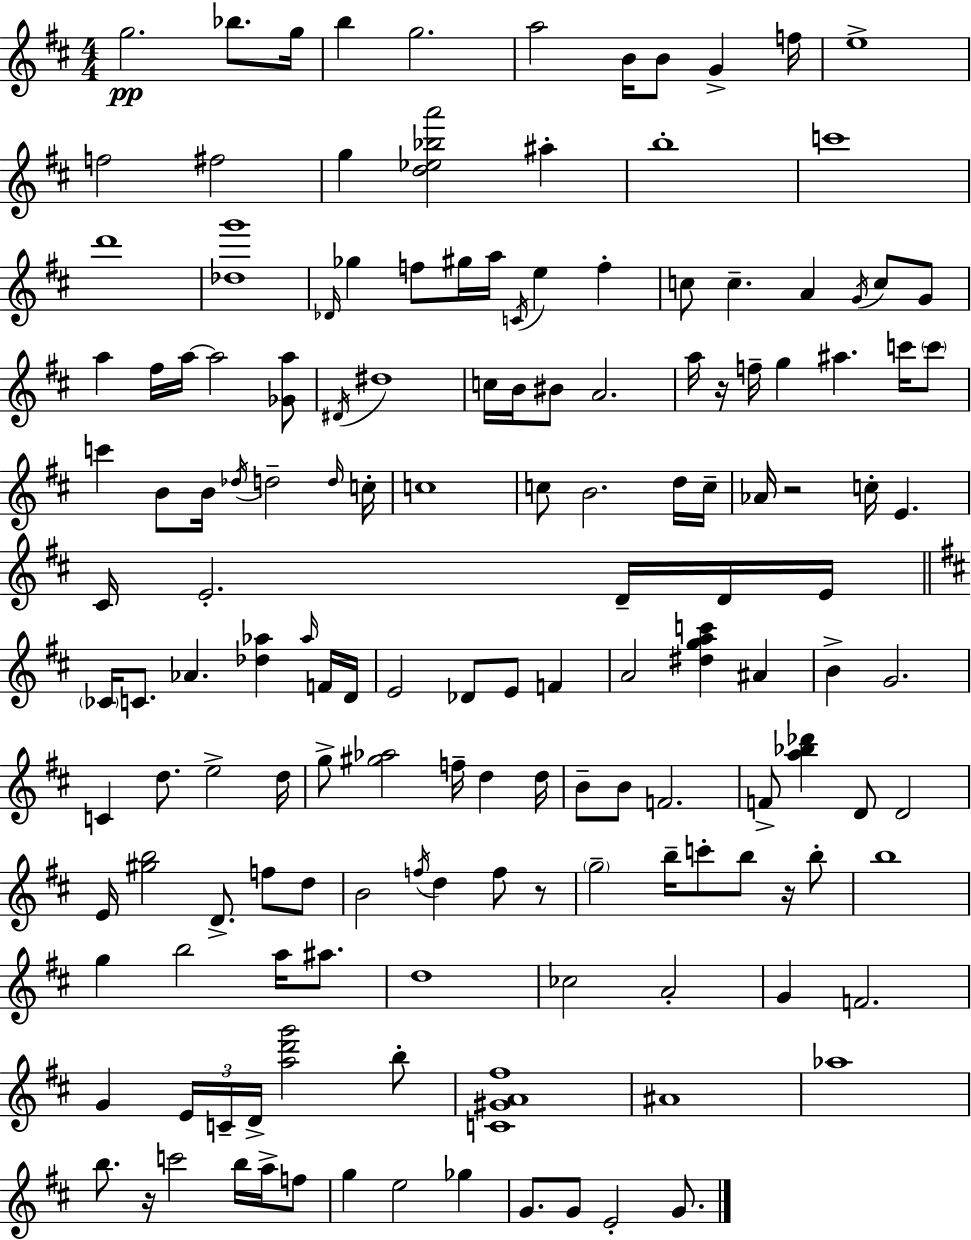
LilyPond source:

{
  \clef treble
  \numericTimeSignature
  \time 4/4
  \key d \major
  g''2.\pp bes''8. g''16 | b''4 g''2. | a''2 b'16 b'8 g'4-> f''16 | e''1-> | \break f''2 fis''2 | g''4 <d'' ees'' bes'' a'''>2 ais''4-. | b''1-. | c'''1 | \break d'''1 | <des'' g'''>1 | \grace { des'16 } ges''4 f''8 gis''16 a''16 \acciaccatura { c'16 } e''4 f''4-. | c''8 c''4.-- a'4 \acciaccatura { g'16 } c''8 g'8 | \break a''4 fis''16 a''16~ a''2 <ges' a''>8 | \acciaccatura { dis'16 } dis''1 | c''16 b'16 bis'8 a'2. | a''16 r16 f''16-- g''4 ais''4. c'''16 \parenthesize c'''8 | \break c'''4 b'8 b'16 \acciaccatura { des''16 } d''2-- \grace { d''16 } c''16-. | c''1 | c''8 b'2. d''16 c''16-- | aes'16 r2 c''16-. e'4. | \break cis'16 e'2.-. d'16-- d'16 e'16 | \bar "||" \break \key d \major \parenthesize ces'16 c'8. aes'4. <des'' aes''>4 \grace { aes''16 } f'16 d'16 | e'2 des'8 e'8 f'4 | a'2 <dis'' g'' a'' c'''>4 ais'4 | b'4-> g'2. | \break c'4 d''8. e''2-> d''16 | g''8-> <gis'' aes''>2 f''16-- d''4 d''16 | b'8-- b'8 f'2. | f'8-> <a'' bes'' des'''>4 d'8 d'2 | \break e'16 <gis'' b''>2 d'8.-> f''8 d''8 | b'2 \acciaccatura { f''16 } d''4 f''8 r8 | \parenthesize g''2-- b''16-- c'''8-. b''8 r16 b''8-. | b''1 | \break g''4 b''2 a''16 ais''8. | d''1 | ces''2 a'2-. | g'4 f'2. | \break g'4 \tuplet 3/2 { e'16 c'16-- d'16-> } <a'' d''' g'''>2 b''8-. | <c' gis' a' fis''>1 | ais'1 | aes''1 | \break b''8. r16 c'''2 b''16 a''16-> f''8 | g''4 e''2 ges''4 | g'8. g'8 e'2-. g'8. | \bar "|."
}